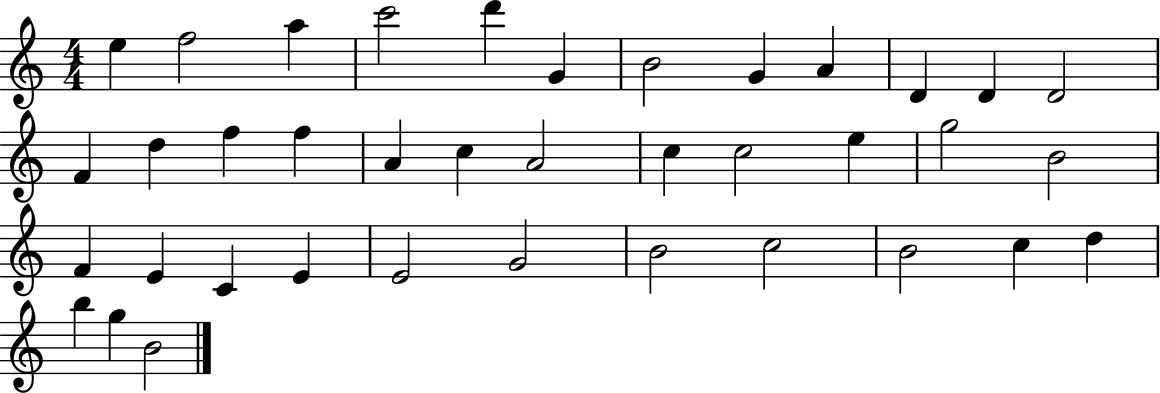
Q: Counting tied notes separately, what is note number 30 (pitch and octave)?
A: G4